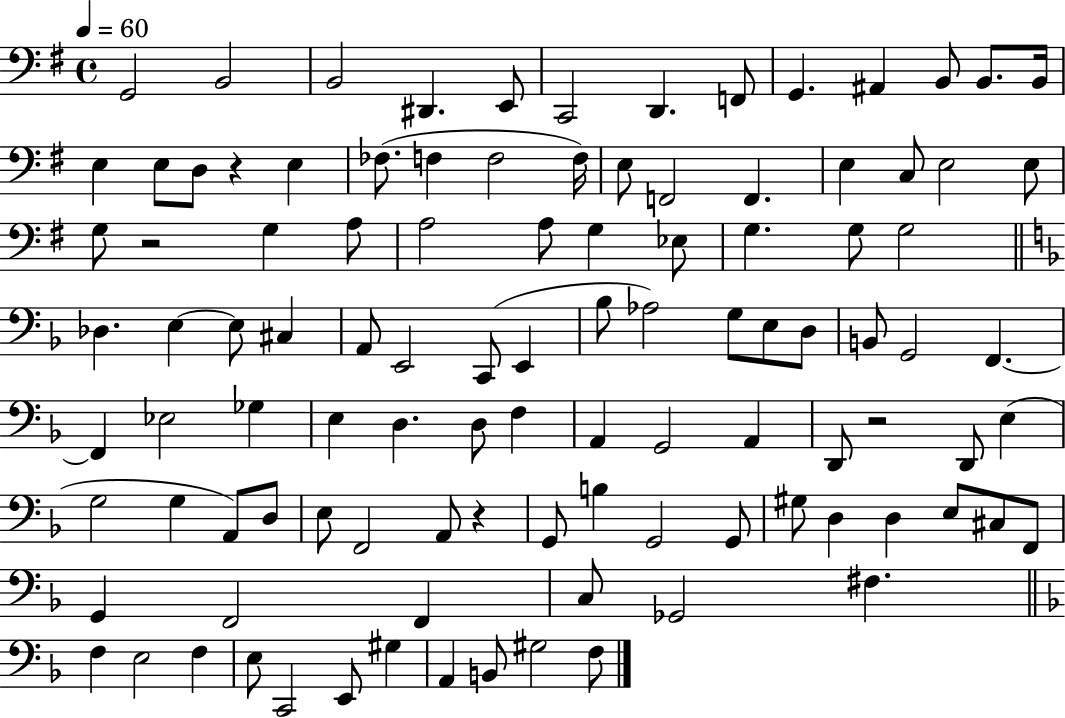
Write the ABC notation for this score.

X:1
T:
M:C
L:1/8
Q:1/4=60
K:G clef=bass
G,,4 B,,4 | B,,4 ^D,,3 E,, | C,,4 D,,3 =F,, | G,,3 ^A,,2 B,, B,,3/2 B,,/2 |
E,2 E, D, z2 E,2 | (_F,3/2 =F,2 =F,4 =F,/2) | E, =F,,4 =F,,3 | E,2 C, E,4 E, |
G, z4 G,2 A, | A,4 A, G,2 _E, | G,3 G, G,4 ||
K:F clef=bass
_D,3 E,2- E, ^C,2 | A,, E,,4 (C,, E,,2 | B, _A,4) G, E, D, | =B,, G,,4 F,,3- |
F,,2 _E,4 _G,2 | E,2 D,3 D, F,2 | A,,2 G,,4 A,,2 | D,, z4 D,, (E,2 |
G,4 G,2 A,,) D, | E, F,,4 A,, z2 | G,, =B,2 G,,4 G,, | ^G, D,2 D,2 E, ^C, F,, |
G,,2 F,,4 F,,2 | C, _G,,4 ^F,3 ||
K:F clef=bass
F,2 E,4 F,2 | E, C,,4 E,, ^G,2 | A,,2 =B,, ^G,4 F, |]